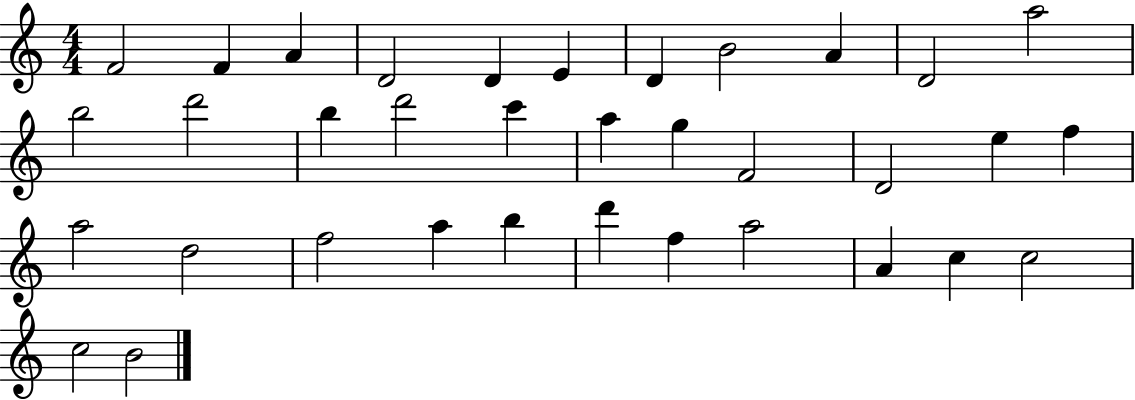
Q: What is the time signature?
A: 4/4